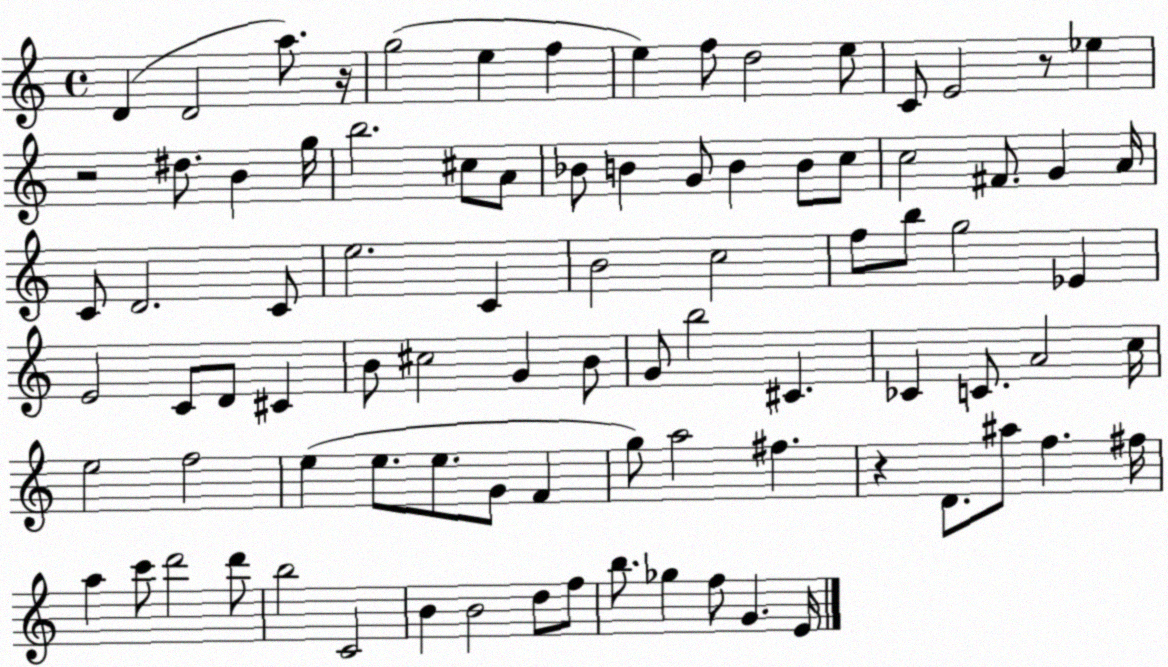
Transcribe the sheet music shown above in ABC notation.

X:1
T:
M:C
L:1/8
K:C
(D2 D4 a3/2) z/2 | (g4 e2 f2 | e2) f d4 e | C E4 z _e2 |
z4 ^d3/2 B2 g/2 | b6 ^c A | _B =B2 G =B2 =B c | c4 ^F3/2 G2 A/2 |
C D6 C | e6 C2 | B4 c4 | f b g4 _E2 |
E4 C D ^C2 | B ^c4 G2 B | G b4 ^C3 | _C2 =C3/2 A4 =c/2 |
e4 f4 | (e2 e3/2 e3/2 G F2 | g) a4 ^f3 | z2 D3/2 ^a f3 ^f/2 |
a2 c' d'4 d' | b4 C4 | B2 B4 d f | b3/2 _g2 f =G3 E/2 |]